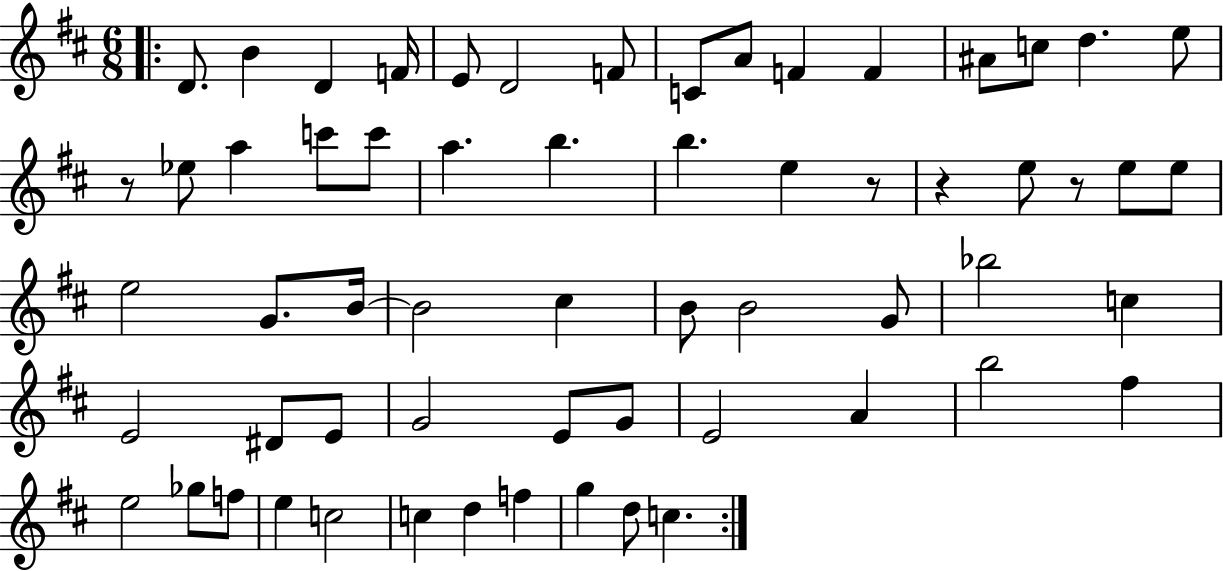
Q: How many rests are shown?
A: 4